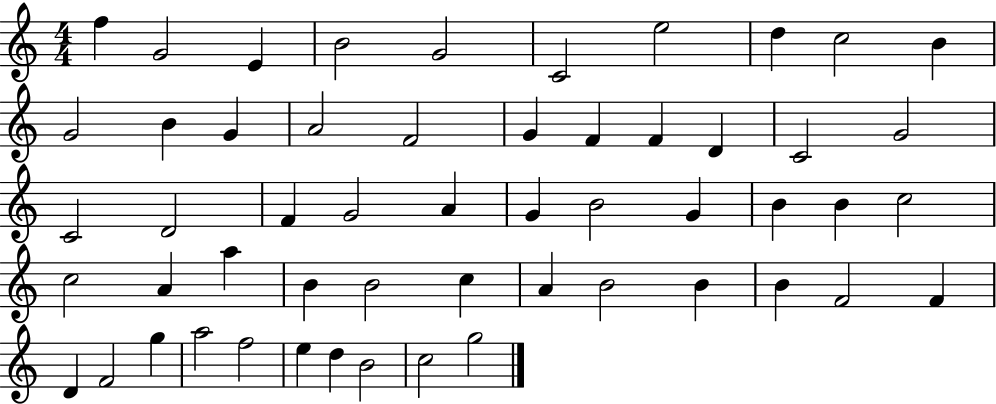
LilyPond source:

{
  \clef treble
  \numericTimeSignature
  \time 4/4
  \key c \major
  f''4 g'2 e'4 | b'2 g'2 | c'2 e''2 | d''4 c''2 b'4 | \break g'2 b'4 g'4 | a'2 f'2 | g'4 f'4 f'4 d'4 | c'2 g'2 | \break c'2 d'2 | f'4 g'2 a'4 | g'4 b'2 g'4 | b'4 b'4 c''2 | \break c''2 a'4 a''4 | b'4 b'2 c''4 | a'4 b'2 b'4 | b'4 f'2 f'4 | \break d'4 f'2 g''4 | a''2 f''2 | e''4 d''4 b'2 | c''2 g''2 | \break \bar "|."
}